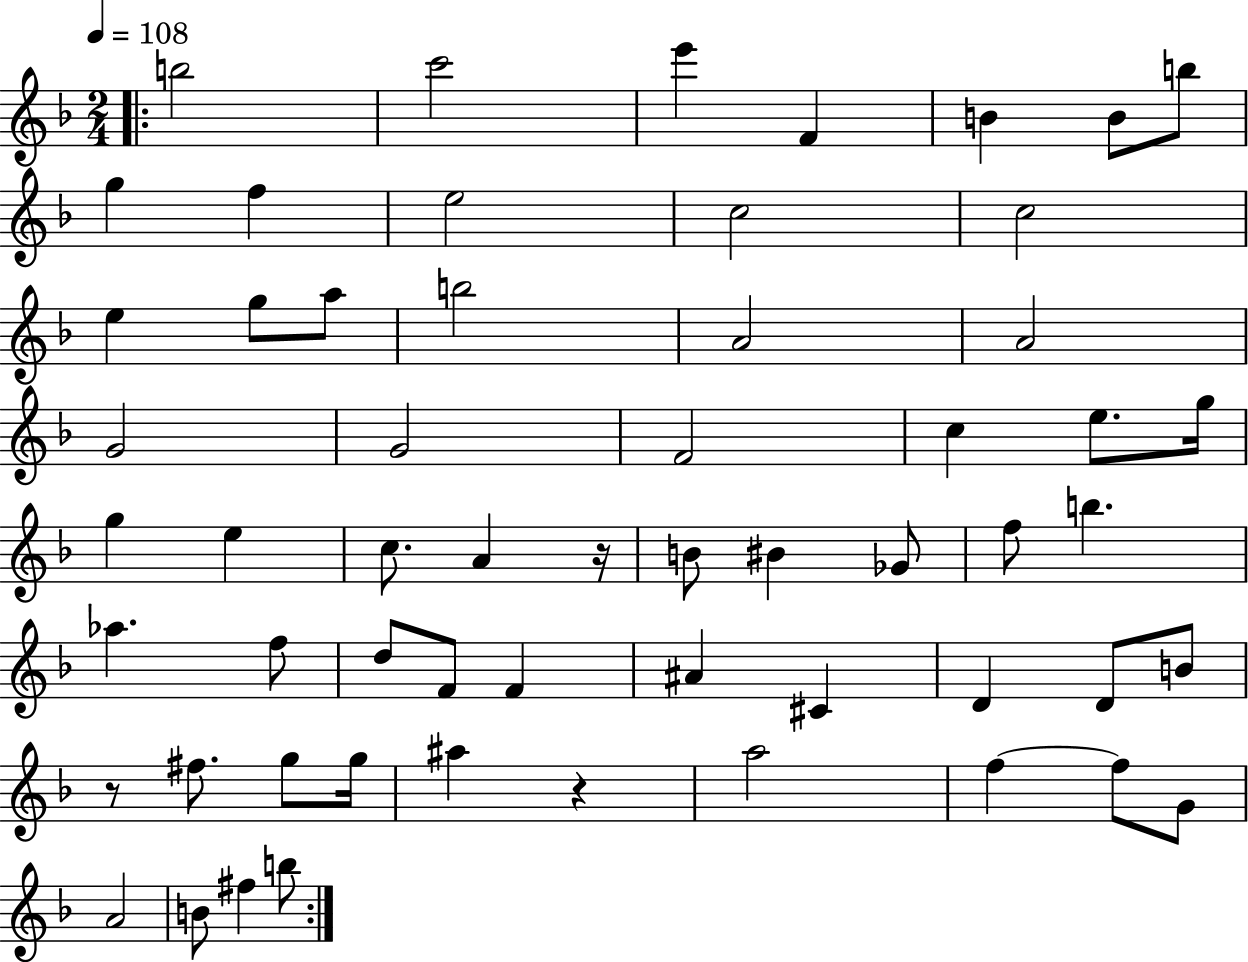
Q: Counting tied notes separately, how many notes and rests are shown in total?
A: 58